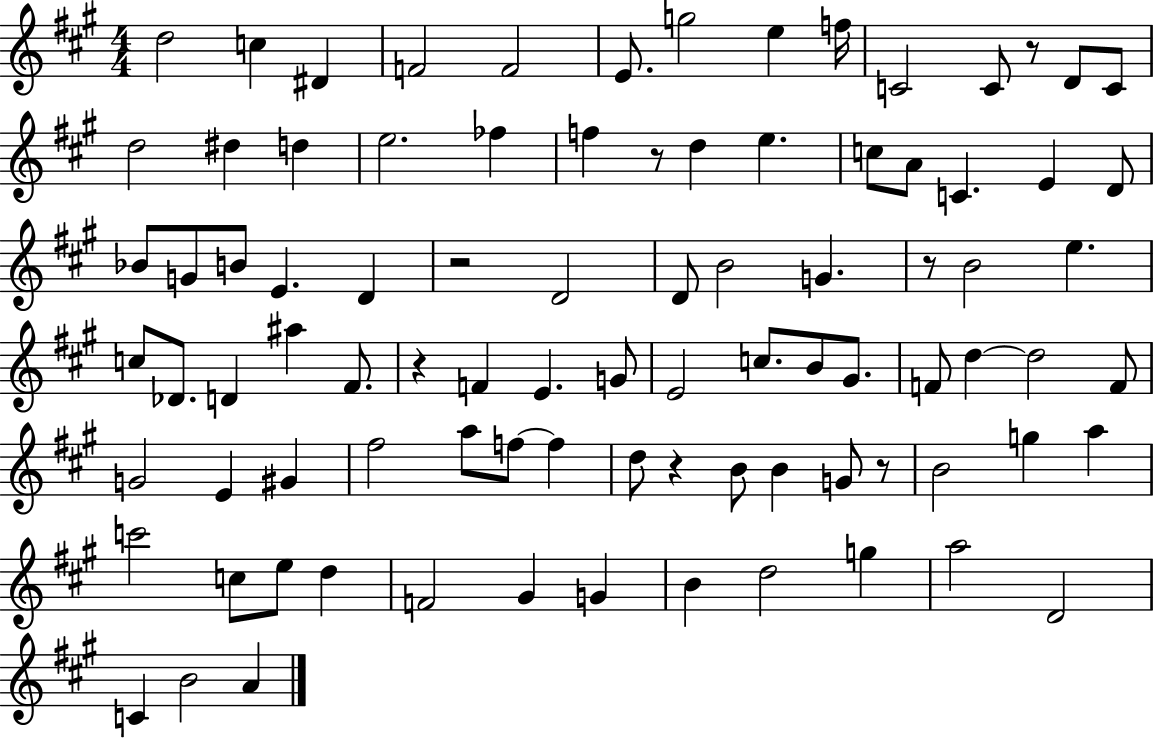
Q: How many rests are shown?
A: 7